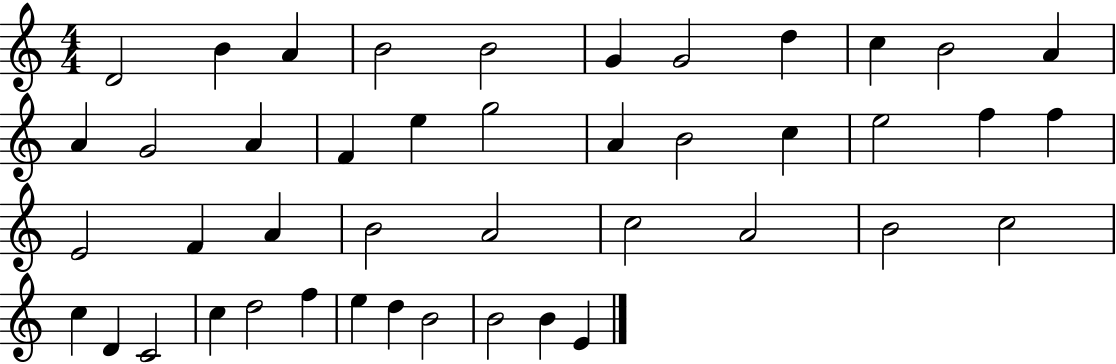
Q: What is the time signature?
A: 4/4